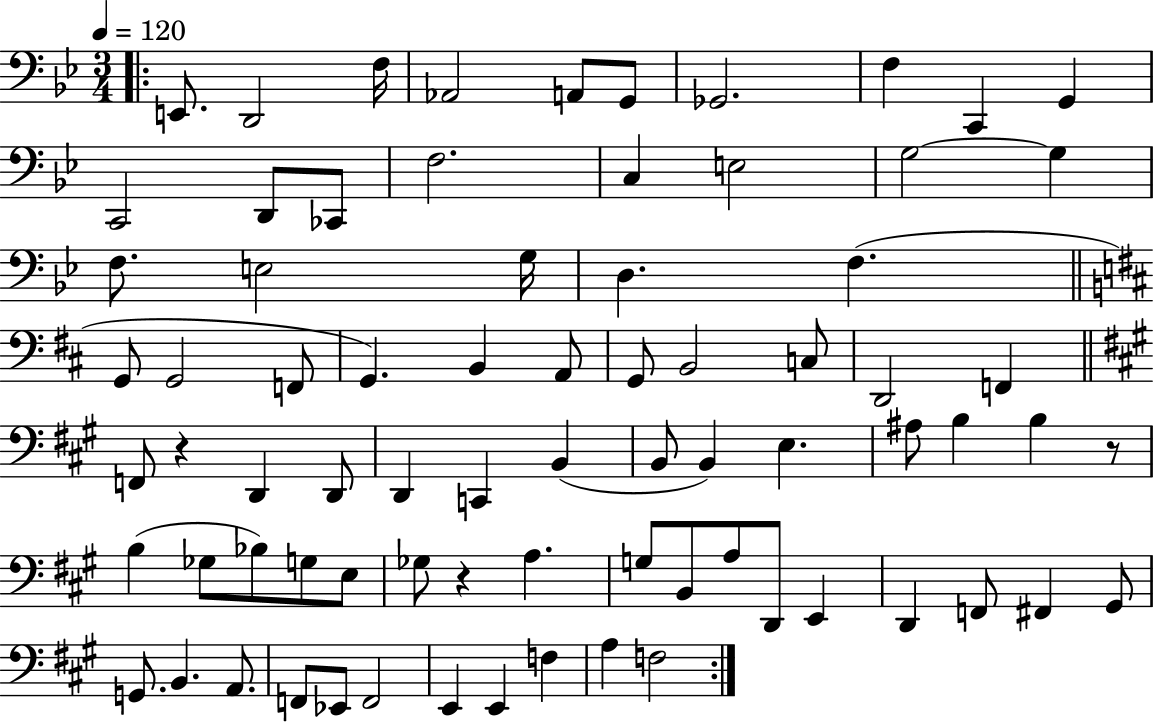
{
  \clef bass
  \numericTimeSignature
  \time 3/4
  \key bes \major
  \tempo 4 = 120
  \repeat volta 2 { \bar ".|:" e,8. d,2 f16 | aes,2 a,8 g,8 | ges,2. | f4 c,4 g,4 | \break c,2 d,8 ces,8 | f2. | c4 e2 | g2~ g4 | \break f8. e2 g16 | d4. f4.( | \bar "||" \break \key d \major g,8 g,2 f,8 | g,4.) b,4 a,8 | g,8 b,2 c8 | d,2 f,4 | \break \bar "||" \break \key a \major f,8 r4 d,4 d,8 | d,4 c,4 b,4( | b,8 b,4) e4. | ais8 b4 b4 r8 | \break b4( ges8 bes8) g8 e8 | ges8 r4 a4. | g8 b,8 a8 d,8 e,4 | d,4 f,8 fis,4 gis,8 | \break g,8. b,4. a,8. | f,8 ees,8 f,2 | e,4 e,4 f4 | a4 f2 | \break }
}